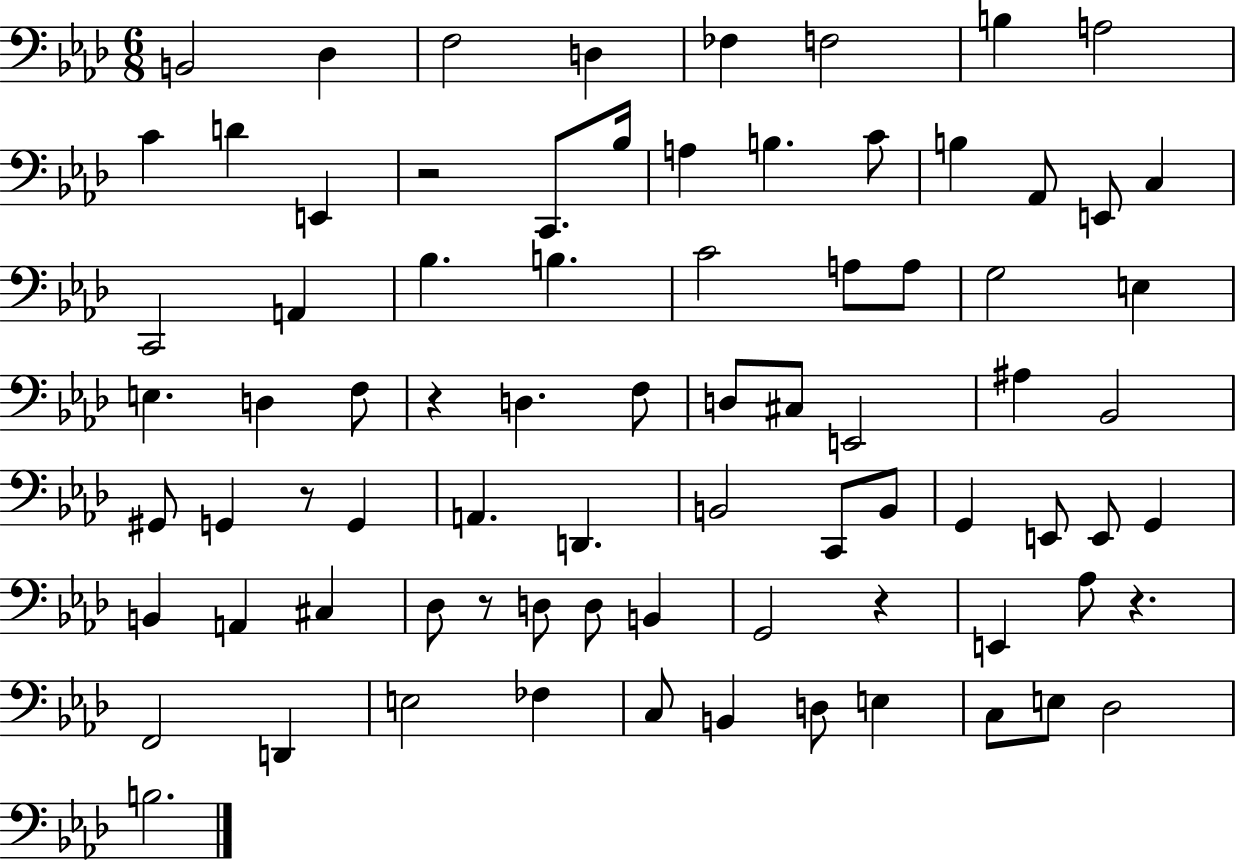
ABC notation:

X:1
T:
M:6/8
L:1/8
K:Ab clef=bass
=B,,4 D,2 | F,4 =D,2 | _F,2 =F,4 | =B,2 =A,4 |
C2 =D2 =E,,2 | z4 C,,3/2 B,/2 | =A,2 =B,3 C | =B,2 A,, =E,, C,2 |
C,,4 =A,,2 | B,3 =B,3 | C4 =A, =A, | G,4 =E,2 |
=E,3 =D,2 F, | z2 =D,3 F, | =D, ^C, =E,,4 | ^A,2 B,,4 |
^G,, =G,,2 z =G,,2 | =A,,3 =D,,3 | =B,,4 C,, =B,, | G,,2 =E,, =E,, G,,2 |
=B,,2 =A,,2 ^C,2 | D, z =D, =D, =B,,2 | G,,4 z2 | =E,,2 A, z3 |
F,,4 =D,,2 | =E,4 _F,2 | C, =B,,2 =D, =E,2 | C, =E, D,4 |
=B,6 |]